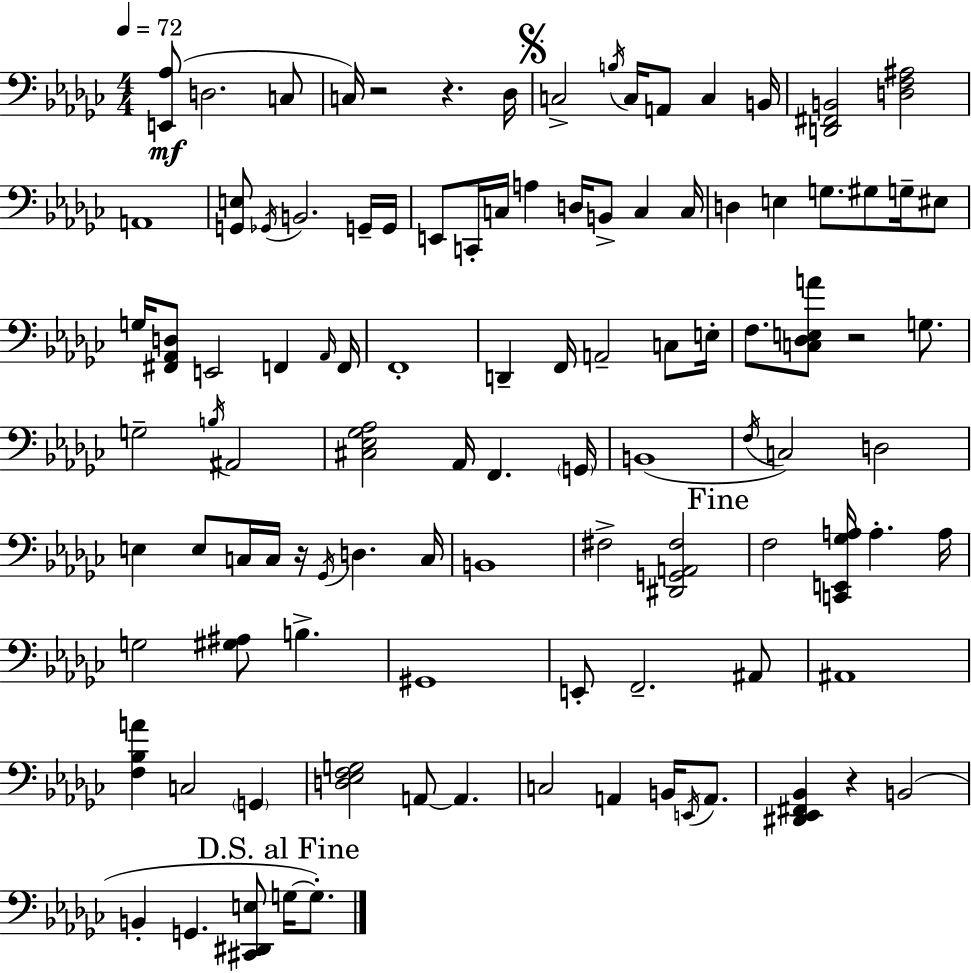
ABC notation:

X:1
T:
M:4/4
L:1/8
Q:1/4=72
K:Ebm clef=bass
(!mf![=E,,A,] =D,6 =C, | =C,/2) z4 z3 D,/2 !segno!| !accent!=C,4 {/=B,/2} =C,/2 =A,, =C,2 =B,,/2 | [=D,,^F,,=B,,]4 [=D,=F,^A,]4 |
=A,,8 | [=G,,=E,] {/_G,,/2} =B,,6 !tenuto!=G,,/2 =G,,/2 | =E,, .=C,,/2 =C,/2 =A,2 =D,/2 !accent!=B,, =C,2 =C,/2 | =D,2 =E,2 =G,3/2 ^G, !tenuto!=G,/2 ^E, |
=G,/2 [^F,,A,,=D,] =E,,4 =F,,2 {A,,/2} =F,,/2 | .F,,8 | !tenuto!=D,,2 F,,/2 !tenuto!=A,,4 =C, .=E,/2 | F,3/2 [=C,D,=E,=A] z4 =G,3/2 |
!tenuto!=G,4 {/=B,/2} ^A,,4 | [^C,E,G,A,]4 A,,/2 F,,3 =G,,/2 | (=B,,8 | {/F,/2} =C,4) =D,4 |
=E,2 =E, =C,/2 =C,/2 z/2 {/G,,/2} =D,3 =C,/2 | =B,,8 | !accent!^F,4 [^D,,=G,,=A,,^F,]4 "^Fine"| F,4 [=C,,=E,,G,=A,]/2 .=A,3 =A,/2 |
=G,4 [^G,^A,] !accent!=B,3 | ^G,,8 | .=E,, !tenuto!F,,6 ^A,, | ^A,,8 |
[F,B,=A]2 =C,4 =G,,2 | [=D,E,F,=G,]4 =A,,- =A,,3 | =C,4 =A,,2 =B,,/2 {/=E,,/2} =A,,3/2 | [^D,,E,,^F,,B,,]2 z2 (=B,,4 |
.=B,,2 =G,,3 [^C,,^D,,=E,] =G,/2- .=G,3/2) "^D.S. al Fine"|]